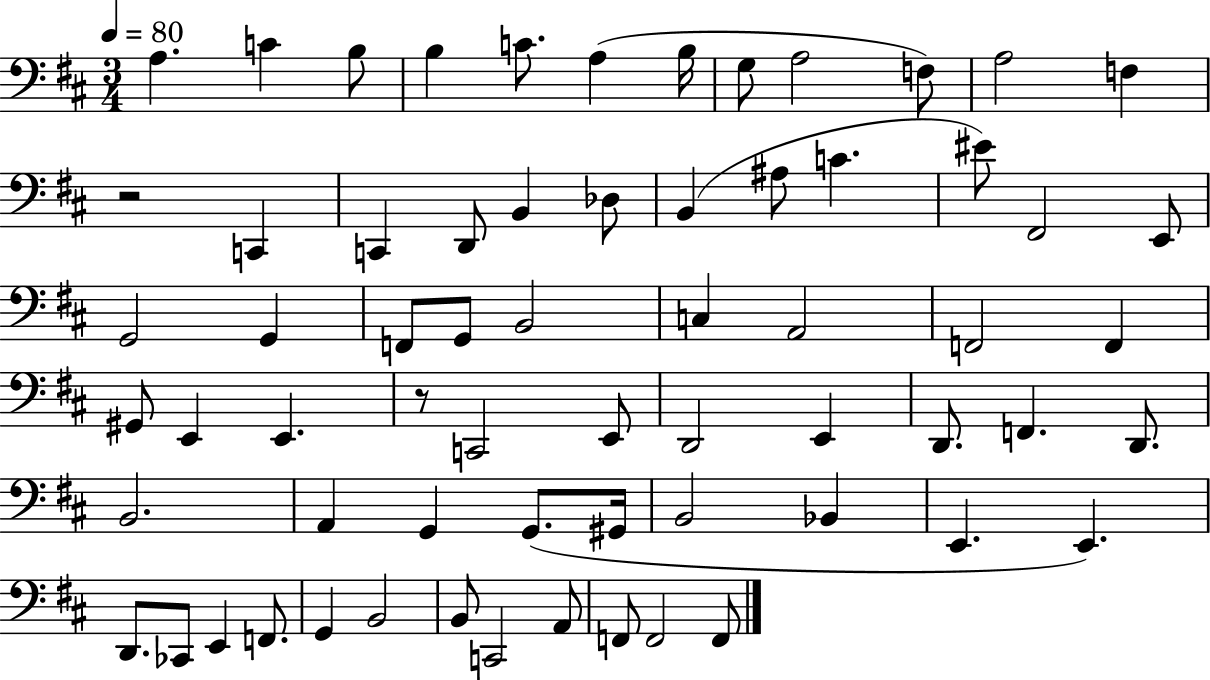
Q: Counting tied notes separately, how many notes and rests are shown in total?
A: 65